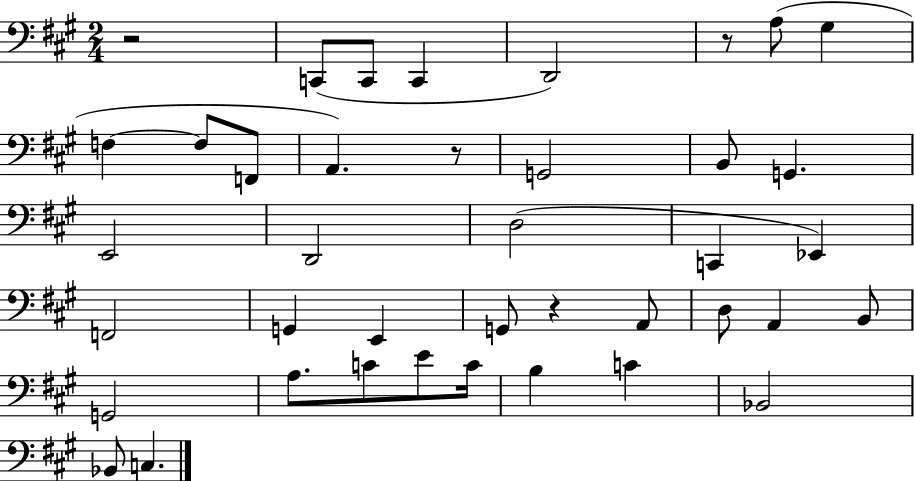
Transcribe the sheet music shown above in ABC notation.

X:1
T:
M:2/4
L:1/8
K:A clef=bass
z4 | (=C,, =C,, =C,,2 | D,,4) | z (A, G,2 |
=F,2- =F, =F,, | A,,3) z | =G,,4 | B,, =G,,3 |
E,,4 | D,,4 | (D,4 | =C,,2 _E,,2) |
=F,,4 | =G,,2 E,,2 | =G,, z2 A,, | D, A,,2 B,, |
=G,,4 | A,3/2 =C E =C/2 | B,2 =C2 | _B,,4 |
_B,, =C,3 |]